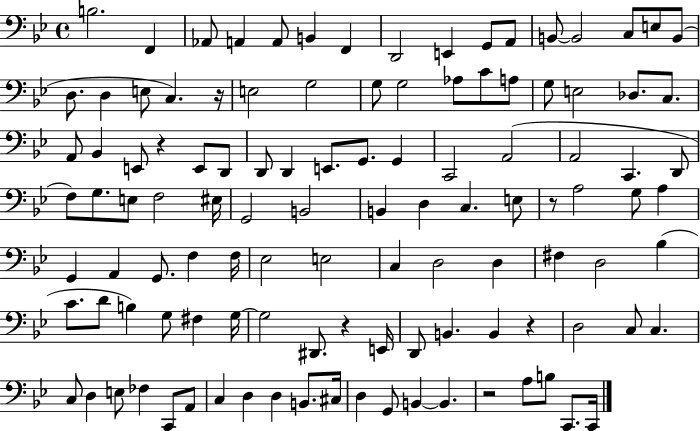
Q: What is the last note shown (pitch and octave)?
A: C2